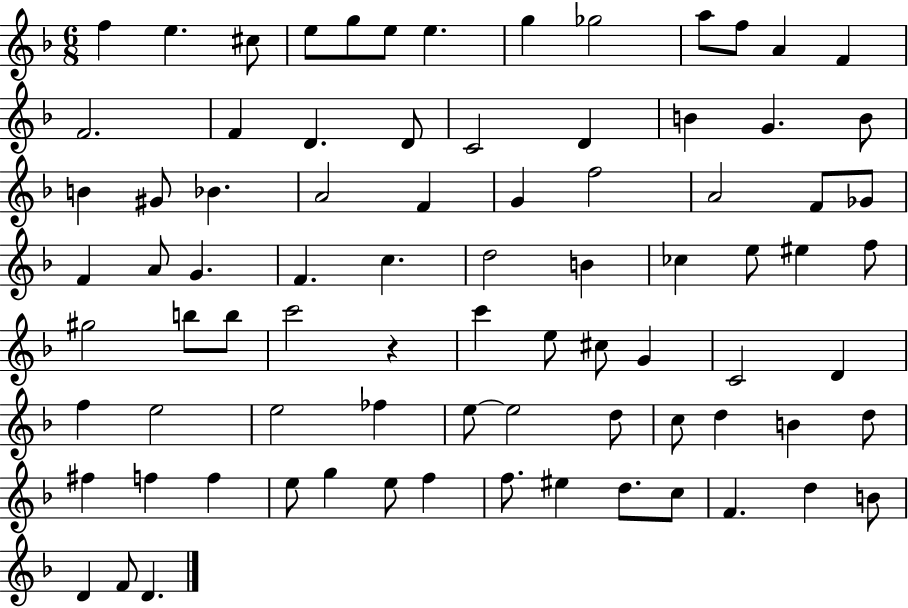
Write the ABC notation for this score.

X:1
T:
M:6/8
L:1/8
K:F
f2 e3 ^c | e g e e3 | g2 _g4 | a f A2 F2 |
F6 | F2 D3 D | C4 D2 | =B2 G3 =B |
=B2 ^G _B3 | A4 F2 | G2 f4 | A4 F _G |
F2 A G3 | F3 c3 | d4 =B2 | _c2 e ^e2 f |
^g4 =b =b | c'4 z2 | c'2 e ^c G2 | C4 D2 |
f2 e4 | e4 _f2 | e- e4 d | c d2 =B2 d |
^f2 =f2 =f2 | e g2 e f2 | f3/2 ^e2 d3/2 c | F3 d2 =B |
D2 F D3 |]